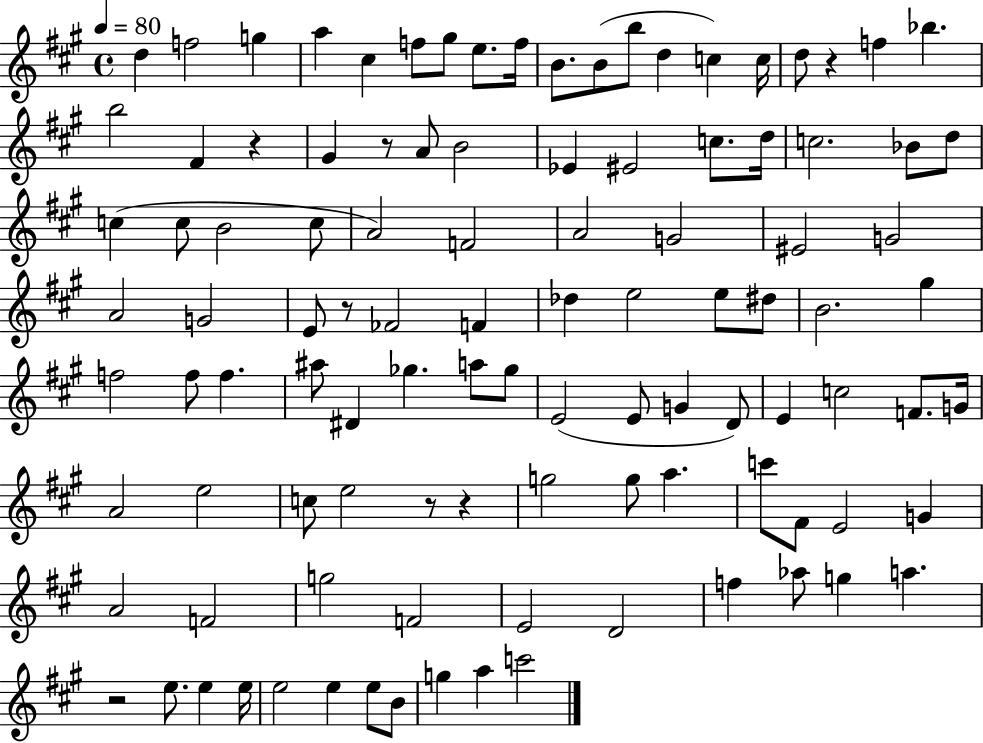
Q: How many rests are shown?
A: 7